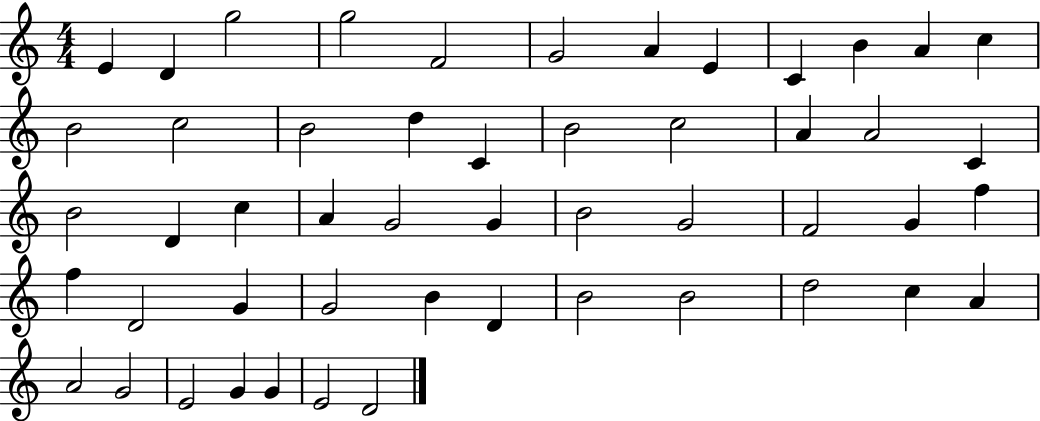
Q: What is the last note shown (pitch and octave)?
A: D4